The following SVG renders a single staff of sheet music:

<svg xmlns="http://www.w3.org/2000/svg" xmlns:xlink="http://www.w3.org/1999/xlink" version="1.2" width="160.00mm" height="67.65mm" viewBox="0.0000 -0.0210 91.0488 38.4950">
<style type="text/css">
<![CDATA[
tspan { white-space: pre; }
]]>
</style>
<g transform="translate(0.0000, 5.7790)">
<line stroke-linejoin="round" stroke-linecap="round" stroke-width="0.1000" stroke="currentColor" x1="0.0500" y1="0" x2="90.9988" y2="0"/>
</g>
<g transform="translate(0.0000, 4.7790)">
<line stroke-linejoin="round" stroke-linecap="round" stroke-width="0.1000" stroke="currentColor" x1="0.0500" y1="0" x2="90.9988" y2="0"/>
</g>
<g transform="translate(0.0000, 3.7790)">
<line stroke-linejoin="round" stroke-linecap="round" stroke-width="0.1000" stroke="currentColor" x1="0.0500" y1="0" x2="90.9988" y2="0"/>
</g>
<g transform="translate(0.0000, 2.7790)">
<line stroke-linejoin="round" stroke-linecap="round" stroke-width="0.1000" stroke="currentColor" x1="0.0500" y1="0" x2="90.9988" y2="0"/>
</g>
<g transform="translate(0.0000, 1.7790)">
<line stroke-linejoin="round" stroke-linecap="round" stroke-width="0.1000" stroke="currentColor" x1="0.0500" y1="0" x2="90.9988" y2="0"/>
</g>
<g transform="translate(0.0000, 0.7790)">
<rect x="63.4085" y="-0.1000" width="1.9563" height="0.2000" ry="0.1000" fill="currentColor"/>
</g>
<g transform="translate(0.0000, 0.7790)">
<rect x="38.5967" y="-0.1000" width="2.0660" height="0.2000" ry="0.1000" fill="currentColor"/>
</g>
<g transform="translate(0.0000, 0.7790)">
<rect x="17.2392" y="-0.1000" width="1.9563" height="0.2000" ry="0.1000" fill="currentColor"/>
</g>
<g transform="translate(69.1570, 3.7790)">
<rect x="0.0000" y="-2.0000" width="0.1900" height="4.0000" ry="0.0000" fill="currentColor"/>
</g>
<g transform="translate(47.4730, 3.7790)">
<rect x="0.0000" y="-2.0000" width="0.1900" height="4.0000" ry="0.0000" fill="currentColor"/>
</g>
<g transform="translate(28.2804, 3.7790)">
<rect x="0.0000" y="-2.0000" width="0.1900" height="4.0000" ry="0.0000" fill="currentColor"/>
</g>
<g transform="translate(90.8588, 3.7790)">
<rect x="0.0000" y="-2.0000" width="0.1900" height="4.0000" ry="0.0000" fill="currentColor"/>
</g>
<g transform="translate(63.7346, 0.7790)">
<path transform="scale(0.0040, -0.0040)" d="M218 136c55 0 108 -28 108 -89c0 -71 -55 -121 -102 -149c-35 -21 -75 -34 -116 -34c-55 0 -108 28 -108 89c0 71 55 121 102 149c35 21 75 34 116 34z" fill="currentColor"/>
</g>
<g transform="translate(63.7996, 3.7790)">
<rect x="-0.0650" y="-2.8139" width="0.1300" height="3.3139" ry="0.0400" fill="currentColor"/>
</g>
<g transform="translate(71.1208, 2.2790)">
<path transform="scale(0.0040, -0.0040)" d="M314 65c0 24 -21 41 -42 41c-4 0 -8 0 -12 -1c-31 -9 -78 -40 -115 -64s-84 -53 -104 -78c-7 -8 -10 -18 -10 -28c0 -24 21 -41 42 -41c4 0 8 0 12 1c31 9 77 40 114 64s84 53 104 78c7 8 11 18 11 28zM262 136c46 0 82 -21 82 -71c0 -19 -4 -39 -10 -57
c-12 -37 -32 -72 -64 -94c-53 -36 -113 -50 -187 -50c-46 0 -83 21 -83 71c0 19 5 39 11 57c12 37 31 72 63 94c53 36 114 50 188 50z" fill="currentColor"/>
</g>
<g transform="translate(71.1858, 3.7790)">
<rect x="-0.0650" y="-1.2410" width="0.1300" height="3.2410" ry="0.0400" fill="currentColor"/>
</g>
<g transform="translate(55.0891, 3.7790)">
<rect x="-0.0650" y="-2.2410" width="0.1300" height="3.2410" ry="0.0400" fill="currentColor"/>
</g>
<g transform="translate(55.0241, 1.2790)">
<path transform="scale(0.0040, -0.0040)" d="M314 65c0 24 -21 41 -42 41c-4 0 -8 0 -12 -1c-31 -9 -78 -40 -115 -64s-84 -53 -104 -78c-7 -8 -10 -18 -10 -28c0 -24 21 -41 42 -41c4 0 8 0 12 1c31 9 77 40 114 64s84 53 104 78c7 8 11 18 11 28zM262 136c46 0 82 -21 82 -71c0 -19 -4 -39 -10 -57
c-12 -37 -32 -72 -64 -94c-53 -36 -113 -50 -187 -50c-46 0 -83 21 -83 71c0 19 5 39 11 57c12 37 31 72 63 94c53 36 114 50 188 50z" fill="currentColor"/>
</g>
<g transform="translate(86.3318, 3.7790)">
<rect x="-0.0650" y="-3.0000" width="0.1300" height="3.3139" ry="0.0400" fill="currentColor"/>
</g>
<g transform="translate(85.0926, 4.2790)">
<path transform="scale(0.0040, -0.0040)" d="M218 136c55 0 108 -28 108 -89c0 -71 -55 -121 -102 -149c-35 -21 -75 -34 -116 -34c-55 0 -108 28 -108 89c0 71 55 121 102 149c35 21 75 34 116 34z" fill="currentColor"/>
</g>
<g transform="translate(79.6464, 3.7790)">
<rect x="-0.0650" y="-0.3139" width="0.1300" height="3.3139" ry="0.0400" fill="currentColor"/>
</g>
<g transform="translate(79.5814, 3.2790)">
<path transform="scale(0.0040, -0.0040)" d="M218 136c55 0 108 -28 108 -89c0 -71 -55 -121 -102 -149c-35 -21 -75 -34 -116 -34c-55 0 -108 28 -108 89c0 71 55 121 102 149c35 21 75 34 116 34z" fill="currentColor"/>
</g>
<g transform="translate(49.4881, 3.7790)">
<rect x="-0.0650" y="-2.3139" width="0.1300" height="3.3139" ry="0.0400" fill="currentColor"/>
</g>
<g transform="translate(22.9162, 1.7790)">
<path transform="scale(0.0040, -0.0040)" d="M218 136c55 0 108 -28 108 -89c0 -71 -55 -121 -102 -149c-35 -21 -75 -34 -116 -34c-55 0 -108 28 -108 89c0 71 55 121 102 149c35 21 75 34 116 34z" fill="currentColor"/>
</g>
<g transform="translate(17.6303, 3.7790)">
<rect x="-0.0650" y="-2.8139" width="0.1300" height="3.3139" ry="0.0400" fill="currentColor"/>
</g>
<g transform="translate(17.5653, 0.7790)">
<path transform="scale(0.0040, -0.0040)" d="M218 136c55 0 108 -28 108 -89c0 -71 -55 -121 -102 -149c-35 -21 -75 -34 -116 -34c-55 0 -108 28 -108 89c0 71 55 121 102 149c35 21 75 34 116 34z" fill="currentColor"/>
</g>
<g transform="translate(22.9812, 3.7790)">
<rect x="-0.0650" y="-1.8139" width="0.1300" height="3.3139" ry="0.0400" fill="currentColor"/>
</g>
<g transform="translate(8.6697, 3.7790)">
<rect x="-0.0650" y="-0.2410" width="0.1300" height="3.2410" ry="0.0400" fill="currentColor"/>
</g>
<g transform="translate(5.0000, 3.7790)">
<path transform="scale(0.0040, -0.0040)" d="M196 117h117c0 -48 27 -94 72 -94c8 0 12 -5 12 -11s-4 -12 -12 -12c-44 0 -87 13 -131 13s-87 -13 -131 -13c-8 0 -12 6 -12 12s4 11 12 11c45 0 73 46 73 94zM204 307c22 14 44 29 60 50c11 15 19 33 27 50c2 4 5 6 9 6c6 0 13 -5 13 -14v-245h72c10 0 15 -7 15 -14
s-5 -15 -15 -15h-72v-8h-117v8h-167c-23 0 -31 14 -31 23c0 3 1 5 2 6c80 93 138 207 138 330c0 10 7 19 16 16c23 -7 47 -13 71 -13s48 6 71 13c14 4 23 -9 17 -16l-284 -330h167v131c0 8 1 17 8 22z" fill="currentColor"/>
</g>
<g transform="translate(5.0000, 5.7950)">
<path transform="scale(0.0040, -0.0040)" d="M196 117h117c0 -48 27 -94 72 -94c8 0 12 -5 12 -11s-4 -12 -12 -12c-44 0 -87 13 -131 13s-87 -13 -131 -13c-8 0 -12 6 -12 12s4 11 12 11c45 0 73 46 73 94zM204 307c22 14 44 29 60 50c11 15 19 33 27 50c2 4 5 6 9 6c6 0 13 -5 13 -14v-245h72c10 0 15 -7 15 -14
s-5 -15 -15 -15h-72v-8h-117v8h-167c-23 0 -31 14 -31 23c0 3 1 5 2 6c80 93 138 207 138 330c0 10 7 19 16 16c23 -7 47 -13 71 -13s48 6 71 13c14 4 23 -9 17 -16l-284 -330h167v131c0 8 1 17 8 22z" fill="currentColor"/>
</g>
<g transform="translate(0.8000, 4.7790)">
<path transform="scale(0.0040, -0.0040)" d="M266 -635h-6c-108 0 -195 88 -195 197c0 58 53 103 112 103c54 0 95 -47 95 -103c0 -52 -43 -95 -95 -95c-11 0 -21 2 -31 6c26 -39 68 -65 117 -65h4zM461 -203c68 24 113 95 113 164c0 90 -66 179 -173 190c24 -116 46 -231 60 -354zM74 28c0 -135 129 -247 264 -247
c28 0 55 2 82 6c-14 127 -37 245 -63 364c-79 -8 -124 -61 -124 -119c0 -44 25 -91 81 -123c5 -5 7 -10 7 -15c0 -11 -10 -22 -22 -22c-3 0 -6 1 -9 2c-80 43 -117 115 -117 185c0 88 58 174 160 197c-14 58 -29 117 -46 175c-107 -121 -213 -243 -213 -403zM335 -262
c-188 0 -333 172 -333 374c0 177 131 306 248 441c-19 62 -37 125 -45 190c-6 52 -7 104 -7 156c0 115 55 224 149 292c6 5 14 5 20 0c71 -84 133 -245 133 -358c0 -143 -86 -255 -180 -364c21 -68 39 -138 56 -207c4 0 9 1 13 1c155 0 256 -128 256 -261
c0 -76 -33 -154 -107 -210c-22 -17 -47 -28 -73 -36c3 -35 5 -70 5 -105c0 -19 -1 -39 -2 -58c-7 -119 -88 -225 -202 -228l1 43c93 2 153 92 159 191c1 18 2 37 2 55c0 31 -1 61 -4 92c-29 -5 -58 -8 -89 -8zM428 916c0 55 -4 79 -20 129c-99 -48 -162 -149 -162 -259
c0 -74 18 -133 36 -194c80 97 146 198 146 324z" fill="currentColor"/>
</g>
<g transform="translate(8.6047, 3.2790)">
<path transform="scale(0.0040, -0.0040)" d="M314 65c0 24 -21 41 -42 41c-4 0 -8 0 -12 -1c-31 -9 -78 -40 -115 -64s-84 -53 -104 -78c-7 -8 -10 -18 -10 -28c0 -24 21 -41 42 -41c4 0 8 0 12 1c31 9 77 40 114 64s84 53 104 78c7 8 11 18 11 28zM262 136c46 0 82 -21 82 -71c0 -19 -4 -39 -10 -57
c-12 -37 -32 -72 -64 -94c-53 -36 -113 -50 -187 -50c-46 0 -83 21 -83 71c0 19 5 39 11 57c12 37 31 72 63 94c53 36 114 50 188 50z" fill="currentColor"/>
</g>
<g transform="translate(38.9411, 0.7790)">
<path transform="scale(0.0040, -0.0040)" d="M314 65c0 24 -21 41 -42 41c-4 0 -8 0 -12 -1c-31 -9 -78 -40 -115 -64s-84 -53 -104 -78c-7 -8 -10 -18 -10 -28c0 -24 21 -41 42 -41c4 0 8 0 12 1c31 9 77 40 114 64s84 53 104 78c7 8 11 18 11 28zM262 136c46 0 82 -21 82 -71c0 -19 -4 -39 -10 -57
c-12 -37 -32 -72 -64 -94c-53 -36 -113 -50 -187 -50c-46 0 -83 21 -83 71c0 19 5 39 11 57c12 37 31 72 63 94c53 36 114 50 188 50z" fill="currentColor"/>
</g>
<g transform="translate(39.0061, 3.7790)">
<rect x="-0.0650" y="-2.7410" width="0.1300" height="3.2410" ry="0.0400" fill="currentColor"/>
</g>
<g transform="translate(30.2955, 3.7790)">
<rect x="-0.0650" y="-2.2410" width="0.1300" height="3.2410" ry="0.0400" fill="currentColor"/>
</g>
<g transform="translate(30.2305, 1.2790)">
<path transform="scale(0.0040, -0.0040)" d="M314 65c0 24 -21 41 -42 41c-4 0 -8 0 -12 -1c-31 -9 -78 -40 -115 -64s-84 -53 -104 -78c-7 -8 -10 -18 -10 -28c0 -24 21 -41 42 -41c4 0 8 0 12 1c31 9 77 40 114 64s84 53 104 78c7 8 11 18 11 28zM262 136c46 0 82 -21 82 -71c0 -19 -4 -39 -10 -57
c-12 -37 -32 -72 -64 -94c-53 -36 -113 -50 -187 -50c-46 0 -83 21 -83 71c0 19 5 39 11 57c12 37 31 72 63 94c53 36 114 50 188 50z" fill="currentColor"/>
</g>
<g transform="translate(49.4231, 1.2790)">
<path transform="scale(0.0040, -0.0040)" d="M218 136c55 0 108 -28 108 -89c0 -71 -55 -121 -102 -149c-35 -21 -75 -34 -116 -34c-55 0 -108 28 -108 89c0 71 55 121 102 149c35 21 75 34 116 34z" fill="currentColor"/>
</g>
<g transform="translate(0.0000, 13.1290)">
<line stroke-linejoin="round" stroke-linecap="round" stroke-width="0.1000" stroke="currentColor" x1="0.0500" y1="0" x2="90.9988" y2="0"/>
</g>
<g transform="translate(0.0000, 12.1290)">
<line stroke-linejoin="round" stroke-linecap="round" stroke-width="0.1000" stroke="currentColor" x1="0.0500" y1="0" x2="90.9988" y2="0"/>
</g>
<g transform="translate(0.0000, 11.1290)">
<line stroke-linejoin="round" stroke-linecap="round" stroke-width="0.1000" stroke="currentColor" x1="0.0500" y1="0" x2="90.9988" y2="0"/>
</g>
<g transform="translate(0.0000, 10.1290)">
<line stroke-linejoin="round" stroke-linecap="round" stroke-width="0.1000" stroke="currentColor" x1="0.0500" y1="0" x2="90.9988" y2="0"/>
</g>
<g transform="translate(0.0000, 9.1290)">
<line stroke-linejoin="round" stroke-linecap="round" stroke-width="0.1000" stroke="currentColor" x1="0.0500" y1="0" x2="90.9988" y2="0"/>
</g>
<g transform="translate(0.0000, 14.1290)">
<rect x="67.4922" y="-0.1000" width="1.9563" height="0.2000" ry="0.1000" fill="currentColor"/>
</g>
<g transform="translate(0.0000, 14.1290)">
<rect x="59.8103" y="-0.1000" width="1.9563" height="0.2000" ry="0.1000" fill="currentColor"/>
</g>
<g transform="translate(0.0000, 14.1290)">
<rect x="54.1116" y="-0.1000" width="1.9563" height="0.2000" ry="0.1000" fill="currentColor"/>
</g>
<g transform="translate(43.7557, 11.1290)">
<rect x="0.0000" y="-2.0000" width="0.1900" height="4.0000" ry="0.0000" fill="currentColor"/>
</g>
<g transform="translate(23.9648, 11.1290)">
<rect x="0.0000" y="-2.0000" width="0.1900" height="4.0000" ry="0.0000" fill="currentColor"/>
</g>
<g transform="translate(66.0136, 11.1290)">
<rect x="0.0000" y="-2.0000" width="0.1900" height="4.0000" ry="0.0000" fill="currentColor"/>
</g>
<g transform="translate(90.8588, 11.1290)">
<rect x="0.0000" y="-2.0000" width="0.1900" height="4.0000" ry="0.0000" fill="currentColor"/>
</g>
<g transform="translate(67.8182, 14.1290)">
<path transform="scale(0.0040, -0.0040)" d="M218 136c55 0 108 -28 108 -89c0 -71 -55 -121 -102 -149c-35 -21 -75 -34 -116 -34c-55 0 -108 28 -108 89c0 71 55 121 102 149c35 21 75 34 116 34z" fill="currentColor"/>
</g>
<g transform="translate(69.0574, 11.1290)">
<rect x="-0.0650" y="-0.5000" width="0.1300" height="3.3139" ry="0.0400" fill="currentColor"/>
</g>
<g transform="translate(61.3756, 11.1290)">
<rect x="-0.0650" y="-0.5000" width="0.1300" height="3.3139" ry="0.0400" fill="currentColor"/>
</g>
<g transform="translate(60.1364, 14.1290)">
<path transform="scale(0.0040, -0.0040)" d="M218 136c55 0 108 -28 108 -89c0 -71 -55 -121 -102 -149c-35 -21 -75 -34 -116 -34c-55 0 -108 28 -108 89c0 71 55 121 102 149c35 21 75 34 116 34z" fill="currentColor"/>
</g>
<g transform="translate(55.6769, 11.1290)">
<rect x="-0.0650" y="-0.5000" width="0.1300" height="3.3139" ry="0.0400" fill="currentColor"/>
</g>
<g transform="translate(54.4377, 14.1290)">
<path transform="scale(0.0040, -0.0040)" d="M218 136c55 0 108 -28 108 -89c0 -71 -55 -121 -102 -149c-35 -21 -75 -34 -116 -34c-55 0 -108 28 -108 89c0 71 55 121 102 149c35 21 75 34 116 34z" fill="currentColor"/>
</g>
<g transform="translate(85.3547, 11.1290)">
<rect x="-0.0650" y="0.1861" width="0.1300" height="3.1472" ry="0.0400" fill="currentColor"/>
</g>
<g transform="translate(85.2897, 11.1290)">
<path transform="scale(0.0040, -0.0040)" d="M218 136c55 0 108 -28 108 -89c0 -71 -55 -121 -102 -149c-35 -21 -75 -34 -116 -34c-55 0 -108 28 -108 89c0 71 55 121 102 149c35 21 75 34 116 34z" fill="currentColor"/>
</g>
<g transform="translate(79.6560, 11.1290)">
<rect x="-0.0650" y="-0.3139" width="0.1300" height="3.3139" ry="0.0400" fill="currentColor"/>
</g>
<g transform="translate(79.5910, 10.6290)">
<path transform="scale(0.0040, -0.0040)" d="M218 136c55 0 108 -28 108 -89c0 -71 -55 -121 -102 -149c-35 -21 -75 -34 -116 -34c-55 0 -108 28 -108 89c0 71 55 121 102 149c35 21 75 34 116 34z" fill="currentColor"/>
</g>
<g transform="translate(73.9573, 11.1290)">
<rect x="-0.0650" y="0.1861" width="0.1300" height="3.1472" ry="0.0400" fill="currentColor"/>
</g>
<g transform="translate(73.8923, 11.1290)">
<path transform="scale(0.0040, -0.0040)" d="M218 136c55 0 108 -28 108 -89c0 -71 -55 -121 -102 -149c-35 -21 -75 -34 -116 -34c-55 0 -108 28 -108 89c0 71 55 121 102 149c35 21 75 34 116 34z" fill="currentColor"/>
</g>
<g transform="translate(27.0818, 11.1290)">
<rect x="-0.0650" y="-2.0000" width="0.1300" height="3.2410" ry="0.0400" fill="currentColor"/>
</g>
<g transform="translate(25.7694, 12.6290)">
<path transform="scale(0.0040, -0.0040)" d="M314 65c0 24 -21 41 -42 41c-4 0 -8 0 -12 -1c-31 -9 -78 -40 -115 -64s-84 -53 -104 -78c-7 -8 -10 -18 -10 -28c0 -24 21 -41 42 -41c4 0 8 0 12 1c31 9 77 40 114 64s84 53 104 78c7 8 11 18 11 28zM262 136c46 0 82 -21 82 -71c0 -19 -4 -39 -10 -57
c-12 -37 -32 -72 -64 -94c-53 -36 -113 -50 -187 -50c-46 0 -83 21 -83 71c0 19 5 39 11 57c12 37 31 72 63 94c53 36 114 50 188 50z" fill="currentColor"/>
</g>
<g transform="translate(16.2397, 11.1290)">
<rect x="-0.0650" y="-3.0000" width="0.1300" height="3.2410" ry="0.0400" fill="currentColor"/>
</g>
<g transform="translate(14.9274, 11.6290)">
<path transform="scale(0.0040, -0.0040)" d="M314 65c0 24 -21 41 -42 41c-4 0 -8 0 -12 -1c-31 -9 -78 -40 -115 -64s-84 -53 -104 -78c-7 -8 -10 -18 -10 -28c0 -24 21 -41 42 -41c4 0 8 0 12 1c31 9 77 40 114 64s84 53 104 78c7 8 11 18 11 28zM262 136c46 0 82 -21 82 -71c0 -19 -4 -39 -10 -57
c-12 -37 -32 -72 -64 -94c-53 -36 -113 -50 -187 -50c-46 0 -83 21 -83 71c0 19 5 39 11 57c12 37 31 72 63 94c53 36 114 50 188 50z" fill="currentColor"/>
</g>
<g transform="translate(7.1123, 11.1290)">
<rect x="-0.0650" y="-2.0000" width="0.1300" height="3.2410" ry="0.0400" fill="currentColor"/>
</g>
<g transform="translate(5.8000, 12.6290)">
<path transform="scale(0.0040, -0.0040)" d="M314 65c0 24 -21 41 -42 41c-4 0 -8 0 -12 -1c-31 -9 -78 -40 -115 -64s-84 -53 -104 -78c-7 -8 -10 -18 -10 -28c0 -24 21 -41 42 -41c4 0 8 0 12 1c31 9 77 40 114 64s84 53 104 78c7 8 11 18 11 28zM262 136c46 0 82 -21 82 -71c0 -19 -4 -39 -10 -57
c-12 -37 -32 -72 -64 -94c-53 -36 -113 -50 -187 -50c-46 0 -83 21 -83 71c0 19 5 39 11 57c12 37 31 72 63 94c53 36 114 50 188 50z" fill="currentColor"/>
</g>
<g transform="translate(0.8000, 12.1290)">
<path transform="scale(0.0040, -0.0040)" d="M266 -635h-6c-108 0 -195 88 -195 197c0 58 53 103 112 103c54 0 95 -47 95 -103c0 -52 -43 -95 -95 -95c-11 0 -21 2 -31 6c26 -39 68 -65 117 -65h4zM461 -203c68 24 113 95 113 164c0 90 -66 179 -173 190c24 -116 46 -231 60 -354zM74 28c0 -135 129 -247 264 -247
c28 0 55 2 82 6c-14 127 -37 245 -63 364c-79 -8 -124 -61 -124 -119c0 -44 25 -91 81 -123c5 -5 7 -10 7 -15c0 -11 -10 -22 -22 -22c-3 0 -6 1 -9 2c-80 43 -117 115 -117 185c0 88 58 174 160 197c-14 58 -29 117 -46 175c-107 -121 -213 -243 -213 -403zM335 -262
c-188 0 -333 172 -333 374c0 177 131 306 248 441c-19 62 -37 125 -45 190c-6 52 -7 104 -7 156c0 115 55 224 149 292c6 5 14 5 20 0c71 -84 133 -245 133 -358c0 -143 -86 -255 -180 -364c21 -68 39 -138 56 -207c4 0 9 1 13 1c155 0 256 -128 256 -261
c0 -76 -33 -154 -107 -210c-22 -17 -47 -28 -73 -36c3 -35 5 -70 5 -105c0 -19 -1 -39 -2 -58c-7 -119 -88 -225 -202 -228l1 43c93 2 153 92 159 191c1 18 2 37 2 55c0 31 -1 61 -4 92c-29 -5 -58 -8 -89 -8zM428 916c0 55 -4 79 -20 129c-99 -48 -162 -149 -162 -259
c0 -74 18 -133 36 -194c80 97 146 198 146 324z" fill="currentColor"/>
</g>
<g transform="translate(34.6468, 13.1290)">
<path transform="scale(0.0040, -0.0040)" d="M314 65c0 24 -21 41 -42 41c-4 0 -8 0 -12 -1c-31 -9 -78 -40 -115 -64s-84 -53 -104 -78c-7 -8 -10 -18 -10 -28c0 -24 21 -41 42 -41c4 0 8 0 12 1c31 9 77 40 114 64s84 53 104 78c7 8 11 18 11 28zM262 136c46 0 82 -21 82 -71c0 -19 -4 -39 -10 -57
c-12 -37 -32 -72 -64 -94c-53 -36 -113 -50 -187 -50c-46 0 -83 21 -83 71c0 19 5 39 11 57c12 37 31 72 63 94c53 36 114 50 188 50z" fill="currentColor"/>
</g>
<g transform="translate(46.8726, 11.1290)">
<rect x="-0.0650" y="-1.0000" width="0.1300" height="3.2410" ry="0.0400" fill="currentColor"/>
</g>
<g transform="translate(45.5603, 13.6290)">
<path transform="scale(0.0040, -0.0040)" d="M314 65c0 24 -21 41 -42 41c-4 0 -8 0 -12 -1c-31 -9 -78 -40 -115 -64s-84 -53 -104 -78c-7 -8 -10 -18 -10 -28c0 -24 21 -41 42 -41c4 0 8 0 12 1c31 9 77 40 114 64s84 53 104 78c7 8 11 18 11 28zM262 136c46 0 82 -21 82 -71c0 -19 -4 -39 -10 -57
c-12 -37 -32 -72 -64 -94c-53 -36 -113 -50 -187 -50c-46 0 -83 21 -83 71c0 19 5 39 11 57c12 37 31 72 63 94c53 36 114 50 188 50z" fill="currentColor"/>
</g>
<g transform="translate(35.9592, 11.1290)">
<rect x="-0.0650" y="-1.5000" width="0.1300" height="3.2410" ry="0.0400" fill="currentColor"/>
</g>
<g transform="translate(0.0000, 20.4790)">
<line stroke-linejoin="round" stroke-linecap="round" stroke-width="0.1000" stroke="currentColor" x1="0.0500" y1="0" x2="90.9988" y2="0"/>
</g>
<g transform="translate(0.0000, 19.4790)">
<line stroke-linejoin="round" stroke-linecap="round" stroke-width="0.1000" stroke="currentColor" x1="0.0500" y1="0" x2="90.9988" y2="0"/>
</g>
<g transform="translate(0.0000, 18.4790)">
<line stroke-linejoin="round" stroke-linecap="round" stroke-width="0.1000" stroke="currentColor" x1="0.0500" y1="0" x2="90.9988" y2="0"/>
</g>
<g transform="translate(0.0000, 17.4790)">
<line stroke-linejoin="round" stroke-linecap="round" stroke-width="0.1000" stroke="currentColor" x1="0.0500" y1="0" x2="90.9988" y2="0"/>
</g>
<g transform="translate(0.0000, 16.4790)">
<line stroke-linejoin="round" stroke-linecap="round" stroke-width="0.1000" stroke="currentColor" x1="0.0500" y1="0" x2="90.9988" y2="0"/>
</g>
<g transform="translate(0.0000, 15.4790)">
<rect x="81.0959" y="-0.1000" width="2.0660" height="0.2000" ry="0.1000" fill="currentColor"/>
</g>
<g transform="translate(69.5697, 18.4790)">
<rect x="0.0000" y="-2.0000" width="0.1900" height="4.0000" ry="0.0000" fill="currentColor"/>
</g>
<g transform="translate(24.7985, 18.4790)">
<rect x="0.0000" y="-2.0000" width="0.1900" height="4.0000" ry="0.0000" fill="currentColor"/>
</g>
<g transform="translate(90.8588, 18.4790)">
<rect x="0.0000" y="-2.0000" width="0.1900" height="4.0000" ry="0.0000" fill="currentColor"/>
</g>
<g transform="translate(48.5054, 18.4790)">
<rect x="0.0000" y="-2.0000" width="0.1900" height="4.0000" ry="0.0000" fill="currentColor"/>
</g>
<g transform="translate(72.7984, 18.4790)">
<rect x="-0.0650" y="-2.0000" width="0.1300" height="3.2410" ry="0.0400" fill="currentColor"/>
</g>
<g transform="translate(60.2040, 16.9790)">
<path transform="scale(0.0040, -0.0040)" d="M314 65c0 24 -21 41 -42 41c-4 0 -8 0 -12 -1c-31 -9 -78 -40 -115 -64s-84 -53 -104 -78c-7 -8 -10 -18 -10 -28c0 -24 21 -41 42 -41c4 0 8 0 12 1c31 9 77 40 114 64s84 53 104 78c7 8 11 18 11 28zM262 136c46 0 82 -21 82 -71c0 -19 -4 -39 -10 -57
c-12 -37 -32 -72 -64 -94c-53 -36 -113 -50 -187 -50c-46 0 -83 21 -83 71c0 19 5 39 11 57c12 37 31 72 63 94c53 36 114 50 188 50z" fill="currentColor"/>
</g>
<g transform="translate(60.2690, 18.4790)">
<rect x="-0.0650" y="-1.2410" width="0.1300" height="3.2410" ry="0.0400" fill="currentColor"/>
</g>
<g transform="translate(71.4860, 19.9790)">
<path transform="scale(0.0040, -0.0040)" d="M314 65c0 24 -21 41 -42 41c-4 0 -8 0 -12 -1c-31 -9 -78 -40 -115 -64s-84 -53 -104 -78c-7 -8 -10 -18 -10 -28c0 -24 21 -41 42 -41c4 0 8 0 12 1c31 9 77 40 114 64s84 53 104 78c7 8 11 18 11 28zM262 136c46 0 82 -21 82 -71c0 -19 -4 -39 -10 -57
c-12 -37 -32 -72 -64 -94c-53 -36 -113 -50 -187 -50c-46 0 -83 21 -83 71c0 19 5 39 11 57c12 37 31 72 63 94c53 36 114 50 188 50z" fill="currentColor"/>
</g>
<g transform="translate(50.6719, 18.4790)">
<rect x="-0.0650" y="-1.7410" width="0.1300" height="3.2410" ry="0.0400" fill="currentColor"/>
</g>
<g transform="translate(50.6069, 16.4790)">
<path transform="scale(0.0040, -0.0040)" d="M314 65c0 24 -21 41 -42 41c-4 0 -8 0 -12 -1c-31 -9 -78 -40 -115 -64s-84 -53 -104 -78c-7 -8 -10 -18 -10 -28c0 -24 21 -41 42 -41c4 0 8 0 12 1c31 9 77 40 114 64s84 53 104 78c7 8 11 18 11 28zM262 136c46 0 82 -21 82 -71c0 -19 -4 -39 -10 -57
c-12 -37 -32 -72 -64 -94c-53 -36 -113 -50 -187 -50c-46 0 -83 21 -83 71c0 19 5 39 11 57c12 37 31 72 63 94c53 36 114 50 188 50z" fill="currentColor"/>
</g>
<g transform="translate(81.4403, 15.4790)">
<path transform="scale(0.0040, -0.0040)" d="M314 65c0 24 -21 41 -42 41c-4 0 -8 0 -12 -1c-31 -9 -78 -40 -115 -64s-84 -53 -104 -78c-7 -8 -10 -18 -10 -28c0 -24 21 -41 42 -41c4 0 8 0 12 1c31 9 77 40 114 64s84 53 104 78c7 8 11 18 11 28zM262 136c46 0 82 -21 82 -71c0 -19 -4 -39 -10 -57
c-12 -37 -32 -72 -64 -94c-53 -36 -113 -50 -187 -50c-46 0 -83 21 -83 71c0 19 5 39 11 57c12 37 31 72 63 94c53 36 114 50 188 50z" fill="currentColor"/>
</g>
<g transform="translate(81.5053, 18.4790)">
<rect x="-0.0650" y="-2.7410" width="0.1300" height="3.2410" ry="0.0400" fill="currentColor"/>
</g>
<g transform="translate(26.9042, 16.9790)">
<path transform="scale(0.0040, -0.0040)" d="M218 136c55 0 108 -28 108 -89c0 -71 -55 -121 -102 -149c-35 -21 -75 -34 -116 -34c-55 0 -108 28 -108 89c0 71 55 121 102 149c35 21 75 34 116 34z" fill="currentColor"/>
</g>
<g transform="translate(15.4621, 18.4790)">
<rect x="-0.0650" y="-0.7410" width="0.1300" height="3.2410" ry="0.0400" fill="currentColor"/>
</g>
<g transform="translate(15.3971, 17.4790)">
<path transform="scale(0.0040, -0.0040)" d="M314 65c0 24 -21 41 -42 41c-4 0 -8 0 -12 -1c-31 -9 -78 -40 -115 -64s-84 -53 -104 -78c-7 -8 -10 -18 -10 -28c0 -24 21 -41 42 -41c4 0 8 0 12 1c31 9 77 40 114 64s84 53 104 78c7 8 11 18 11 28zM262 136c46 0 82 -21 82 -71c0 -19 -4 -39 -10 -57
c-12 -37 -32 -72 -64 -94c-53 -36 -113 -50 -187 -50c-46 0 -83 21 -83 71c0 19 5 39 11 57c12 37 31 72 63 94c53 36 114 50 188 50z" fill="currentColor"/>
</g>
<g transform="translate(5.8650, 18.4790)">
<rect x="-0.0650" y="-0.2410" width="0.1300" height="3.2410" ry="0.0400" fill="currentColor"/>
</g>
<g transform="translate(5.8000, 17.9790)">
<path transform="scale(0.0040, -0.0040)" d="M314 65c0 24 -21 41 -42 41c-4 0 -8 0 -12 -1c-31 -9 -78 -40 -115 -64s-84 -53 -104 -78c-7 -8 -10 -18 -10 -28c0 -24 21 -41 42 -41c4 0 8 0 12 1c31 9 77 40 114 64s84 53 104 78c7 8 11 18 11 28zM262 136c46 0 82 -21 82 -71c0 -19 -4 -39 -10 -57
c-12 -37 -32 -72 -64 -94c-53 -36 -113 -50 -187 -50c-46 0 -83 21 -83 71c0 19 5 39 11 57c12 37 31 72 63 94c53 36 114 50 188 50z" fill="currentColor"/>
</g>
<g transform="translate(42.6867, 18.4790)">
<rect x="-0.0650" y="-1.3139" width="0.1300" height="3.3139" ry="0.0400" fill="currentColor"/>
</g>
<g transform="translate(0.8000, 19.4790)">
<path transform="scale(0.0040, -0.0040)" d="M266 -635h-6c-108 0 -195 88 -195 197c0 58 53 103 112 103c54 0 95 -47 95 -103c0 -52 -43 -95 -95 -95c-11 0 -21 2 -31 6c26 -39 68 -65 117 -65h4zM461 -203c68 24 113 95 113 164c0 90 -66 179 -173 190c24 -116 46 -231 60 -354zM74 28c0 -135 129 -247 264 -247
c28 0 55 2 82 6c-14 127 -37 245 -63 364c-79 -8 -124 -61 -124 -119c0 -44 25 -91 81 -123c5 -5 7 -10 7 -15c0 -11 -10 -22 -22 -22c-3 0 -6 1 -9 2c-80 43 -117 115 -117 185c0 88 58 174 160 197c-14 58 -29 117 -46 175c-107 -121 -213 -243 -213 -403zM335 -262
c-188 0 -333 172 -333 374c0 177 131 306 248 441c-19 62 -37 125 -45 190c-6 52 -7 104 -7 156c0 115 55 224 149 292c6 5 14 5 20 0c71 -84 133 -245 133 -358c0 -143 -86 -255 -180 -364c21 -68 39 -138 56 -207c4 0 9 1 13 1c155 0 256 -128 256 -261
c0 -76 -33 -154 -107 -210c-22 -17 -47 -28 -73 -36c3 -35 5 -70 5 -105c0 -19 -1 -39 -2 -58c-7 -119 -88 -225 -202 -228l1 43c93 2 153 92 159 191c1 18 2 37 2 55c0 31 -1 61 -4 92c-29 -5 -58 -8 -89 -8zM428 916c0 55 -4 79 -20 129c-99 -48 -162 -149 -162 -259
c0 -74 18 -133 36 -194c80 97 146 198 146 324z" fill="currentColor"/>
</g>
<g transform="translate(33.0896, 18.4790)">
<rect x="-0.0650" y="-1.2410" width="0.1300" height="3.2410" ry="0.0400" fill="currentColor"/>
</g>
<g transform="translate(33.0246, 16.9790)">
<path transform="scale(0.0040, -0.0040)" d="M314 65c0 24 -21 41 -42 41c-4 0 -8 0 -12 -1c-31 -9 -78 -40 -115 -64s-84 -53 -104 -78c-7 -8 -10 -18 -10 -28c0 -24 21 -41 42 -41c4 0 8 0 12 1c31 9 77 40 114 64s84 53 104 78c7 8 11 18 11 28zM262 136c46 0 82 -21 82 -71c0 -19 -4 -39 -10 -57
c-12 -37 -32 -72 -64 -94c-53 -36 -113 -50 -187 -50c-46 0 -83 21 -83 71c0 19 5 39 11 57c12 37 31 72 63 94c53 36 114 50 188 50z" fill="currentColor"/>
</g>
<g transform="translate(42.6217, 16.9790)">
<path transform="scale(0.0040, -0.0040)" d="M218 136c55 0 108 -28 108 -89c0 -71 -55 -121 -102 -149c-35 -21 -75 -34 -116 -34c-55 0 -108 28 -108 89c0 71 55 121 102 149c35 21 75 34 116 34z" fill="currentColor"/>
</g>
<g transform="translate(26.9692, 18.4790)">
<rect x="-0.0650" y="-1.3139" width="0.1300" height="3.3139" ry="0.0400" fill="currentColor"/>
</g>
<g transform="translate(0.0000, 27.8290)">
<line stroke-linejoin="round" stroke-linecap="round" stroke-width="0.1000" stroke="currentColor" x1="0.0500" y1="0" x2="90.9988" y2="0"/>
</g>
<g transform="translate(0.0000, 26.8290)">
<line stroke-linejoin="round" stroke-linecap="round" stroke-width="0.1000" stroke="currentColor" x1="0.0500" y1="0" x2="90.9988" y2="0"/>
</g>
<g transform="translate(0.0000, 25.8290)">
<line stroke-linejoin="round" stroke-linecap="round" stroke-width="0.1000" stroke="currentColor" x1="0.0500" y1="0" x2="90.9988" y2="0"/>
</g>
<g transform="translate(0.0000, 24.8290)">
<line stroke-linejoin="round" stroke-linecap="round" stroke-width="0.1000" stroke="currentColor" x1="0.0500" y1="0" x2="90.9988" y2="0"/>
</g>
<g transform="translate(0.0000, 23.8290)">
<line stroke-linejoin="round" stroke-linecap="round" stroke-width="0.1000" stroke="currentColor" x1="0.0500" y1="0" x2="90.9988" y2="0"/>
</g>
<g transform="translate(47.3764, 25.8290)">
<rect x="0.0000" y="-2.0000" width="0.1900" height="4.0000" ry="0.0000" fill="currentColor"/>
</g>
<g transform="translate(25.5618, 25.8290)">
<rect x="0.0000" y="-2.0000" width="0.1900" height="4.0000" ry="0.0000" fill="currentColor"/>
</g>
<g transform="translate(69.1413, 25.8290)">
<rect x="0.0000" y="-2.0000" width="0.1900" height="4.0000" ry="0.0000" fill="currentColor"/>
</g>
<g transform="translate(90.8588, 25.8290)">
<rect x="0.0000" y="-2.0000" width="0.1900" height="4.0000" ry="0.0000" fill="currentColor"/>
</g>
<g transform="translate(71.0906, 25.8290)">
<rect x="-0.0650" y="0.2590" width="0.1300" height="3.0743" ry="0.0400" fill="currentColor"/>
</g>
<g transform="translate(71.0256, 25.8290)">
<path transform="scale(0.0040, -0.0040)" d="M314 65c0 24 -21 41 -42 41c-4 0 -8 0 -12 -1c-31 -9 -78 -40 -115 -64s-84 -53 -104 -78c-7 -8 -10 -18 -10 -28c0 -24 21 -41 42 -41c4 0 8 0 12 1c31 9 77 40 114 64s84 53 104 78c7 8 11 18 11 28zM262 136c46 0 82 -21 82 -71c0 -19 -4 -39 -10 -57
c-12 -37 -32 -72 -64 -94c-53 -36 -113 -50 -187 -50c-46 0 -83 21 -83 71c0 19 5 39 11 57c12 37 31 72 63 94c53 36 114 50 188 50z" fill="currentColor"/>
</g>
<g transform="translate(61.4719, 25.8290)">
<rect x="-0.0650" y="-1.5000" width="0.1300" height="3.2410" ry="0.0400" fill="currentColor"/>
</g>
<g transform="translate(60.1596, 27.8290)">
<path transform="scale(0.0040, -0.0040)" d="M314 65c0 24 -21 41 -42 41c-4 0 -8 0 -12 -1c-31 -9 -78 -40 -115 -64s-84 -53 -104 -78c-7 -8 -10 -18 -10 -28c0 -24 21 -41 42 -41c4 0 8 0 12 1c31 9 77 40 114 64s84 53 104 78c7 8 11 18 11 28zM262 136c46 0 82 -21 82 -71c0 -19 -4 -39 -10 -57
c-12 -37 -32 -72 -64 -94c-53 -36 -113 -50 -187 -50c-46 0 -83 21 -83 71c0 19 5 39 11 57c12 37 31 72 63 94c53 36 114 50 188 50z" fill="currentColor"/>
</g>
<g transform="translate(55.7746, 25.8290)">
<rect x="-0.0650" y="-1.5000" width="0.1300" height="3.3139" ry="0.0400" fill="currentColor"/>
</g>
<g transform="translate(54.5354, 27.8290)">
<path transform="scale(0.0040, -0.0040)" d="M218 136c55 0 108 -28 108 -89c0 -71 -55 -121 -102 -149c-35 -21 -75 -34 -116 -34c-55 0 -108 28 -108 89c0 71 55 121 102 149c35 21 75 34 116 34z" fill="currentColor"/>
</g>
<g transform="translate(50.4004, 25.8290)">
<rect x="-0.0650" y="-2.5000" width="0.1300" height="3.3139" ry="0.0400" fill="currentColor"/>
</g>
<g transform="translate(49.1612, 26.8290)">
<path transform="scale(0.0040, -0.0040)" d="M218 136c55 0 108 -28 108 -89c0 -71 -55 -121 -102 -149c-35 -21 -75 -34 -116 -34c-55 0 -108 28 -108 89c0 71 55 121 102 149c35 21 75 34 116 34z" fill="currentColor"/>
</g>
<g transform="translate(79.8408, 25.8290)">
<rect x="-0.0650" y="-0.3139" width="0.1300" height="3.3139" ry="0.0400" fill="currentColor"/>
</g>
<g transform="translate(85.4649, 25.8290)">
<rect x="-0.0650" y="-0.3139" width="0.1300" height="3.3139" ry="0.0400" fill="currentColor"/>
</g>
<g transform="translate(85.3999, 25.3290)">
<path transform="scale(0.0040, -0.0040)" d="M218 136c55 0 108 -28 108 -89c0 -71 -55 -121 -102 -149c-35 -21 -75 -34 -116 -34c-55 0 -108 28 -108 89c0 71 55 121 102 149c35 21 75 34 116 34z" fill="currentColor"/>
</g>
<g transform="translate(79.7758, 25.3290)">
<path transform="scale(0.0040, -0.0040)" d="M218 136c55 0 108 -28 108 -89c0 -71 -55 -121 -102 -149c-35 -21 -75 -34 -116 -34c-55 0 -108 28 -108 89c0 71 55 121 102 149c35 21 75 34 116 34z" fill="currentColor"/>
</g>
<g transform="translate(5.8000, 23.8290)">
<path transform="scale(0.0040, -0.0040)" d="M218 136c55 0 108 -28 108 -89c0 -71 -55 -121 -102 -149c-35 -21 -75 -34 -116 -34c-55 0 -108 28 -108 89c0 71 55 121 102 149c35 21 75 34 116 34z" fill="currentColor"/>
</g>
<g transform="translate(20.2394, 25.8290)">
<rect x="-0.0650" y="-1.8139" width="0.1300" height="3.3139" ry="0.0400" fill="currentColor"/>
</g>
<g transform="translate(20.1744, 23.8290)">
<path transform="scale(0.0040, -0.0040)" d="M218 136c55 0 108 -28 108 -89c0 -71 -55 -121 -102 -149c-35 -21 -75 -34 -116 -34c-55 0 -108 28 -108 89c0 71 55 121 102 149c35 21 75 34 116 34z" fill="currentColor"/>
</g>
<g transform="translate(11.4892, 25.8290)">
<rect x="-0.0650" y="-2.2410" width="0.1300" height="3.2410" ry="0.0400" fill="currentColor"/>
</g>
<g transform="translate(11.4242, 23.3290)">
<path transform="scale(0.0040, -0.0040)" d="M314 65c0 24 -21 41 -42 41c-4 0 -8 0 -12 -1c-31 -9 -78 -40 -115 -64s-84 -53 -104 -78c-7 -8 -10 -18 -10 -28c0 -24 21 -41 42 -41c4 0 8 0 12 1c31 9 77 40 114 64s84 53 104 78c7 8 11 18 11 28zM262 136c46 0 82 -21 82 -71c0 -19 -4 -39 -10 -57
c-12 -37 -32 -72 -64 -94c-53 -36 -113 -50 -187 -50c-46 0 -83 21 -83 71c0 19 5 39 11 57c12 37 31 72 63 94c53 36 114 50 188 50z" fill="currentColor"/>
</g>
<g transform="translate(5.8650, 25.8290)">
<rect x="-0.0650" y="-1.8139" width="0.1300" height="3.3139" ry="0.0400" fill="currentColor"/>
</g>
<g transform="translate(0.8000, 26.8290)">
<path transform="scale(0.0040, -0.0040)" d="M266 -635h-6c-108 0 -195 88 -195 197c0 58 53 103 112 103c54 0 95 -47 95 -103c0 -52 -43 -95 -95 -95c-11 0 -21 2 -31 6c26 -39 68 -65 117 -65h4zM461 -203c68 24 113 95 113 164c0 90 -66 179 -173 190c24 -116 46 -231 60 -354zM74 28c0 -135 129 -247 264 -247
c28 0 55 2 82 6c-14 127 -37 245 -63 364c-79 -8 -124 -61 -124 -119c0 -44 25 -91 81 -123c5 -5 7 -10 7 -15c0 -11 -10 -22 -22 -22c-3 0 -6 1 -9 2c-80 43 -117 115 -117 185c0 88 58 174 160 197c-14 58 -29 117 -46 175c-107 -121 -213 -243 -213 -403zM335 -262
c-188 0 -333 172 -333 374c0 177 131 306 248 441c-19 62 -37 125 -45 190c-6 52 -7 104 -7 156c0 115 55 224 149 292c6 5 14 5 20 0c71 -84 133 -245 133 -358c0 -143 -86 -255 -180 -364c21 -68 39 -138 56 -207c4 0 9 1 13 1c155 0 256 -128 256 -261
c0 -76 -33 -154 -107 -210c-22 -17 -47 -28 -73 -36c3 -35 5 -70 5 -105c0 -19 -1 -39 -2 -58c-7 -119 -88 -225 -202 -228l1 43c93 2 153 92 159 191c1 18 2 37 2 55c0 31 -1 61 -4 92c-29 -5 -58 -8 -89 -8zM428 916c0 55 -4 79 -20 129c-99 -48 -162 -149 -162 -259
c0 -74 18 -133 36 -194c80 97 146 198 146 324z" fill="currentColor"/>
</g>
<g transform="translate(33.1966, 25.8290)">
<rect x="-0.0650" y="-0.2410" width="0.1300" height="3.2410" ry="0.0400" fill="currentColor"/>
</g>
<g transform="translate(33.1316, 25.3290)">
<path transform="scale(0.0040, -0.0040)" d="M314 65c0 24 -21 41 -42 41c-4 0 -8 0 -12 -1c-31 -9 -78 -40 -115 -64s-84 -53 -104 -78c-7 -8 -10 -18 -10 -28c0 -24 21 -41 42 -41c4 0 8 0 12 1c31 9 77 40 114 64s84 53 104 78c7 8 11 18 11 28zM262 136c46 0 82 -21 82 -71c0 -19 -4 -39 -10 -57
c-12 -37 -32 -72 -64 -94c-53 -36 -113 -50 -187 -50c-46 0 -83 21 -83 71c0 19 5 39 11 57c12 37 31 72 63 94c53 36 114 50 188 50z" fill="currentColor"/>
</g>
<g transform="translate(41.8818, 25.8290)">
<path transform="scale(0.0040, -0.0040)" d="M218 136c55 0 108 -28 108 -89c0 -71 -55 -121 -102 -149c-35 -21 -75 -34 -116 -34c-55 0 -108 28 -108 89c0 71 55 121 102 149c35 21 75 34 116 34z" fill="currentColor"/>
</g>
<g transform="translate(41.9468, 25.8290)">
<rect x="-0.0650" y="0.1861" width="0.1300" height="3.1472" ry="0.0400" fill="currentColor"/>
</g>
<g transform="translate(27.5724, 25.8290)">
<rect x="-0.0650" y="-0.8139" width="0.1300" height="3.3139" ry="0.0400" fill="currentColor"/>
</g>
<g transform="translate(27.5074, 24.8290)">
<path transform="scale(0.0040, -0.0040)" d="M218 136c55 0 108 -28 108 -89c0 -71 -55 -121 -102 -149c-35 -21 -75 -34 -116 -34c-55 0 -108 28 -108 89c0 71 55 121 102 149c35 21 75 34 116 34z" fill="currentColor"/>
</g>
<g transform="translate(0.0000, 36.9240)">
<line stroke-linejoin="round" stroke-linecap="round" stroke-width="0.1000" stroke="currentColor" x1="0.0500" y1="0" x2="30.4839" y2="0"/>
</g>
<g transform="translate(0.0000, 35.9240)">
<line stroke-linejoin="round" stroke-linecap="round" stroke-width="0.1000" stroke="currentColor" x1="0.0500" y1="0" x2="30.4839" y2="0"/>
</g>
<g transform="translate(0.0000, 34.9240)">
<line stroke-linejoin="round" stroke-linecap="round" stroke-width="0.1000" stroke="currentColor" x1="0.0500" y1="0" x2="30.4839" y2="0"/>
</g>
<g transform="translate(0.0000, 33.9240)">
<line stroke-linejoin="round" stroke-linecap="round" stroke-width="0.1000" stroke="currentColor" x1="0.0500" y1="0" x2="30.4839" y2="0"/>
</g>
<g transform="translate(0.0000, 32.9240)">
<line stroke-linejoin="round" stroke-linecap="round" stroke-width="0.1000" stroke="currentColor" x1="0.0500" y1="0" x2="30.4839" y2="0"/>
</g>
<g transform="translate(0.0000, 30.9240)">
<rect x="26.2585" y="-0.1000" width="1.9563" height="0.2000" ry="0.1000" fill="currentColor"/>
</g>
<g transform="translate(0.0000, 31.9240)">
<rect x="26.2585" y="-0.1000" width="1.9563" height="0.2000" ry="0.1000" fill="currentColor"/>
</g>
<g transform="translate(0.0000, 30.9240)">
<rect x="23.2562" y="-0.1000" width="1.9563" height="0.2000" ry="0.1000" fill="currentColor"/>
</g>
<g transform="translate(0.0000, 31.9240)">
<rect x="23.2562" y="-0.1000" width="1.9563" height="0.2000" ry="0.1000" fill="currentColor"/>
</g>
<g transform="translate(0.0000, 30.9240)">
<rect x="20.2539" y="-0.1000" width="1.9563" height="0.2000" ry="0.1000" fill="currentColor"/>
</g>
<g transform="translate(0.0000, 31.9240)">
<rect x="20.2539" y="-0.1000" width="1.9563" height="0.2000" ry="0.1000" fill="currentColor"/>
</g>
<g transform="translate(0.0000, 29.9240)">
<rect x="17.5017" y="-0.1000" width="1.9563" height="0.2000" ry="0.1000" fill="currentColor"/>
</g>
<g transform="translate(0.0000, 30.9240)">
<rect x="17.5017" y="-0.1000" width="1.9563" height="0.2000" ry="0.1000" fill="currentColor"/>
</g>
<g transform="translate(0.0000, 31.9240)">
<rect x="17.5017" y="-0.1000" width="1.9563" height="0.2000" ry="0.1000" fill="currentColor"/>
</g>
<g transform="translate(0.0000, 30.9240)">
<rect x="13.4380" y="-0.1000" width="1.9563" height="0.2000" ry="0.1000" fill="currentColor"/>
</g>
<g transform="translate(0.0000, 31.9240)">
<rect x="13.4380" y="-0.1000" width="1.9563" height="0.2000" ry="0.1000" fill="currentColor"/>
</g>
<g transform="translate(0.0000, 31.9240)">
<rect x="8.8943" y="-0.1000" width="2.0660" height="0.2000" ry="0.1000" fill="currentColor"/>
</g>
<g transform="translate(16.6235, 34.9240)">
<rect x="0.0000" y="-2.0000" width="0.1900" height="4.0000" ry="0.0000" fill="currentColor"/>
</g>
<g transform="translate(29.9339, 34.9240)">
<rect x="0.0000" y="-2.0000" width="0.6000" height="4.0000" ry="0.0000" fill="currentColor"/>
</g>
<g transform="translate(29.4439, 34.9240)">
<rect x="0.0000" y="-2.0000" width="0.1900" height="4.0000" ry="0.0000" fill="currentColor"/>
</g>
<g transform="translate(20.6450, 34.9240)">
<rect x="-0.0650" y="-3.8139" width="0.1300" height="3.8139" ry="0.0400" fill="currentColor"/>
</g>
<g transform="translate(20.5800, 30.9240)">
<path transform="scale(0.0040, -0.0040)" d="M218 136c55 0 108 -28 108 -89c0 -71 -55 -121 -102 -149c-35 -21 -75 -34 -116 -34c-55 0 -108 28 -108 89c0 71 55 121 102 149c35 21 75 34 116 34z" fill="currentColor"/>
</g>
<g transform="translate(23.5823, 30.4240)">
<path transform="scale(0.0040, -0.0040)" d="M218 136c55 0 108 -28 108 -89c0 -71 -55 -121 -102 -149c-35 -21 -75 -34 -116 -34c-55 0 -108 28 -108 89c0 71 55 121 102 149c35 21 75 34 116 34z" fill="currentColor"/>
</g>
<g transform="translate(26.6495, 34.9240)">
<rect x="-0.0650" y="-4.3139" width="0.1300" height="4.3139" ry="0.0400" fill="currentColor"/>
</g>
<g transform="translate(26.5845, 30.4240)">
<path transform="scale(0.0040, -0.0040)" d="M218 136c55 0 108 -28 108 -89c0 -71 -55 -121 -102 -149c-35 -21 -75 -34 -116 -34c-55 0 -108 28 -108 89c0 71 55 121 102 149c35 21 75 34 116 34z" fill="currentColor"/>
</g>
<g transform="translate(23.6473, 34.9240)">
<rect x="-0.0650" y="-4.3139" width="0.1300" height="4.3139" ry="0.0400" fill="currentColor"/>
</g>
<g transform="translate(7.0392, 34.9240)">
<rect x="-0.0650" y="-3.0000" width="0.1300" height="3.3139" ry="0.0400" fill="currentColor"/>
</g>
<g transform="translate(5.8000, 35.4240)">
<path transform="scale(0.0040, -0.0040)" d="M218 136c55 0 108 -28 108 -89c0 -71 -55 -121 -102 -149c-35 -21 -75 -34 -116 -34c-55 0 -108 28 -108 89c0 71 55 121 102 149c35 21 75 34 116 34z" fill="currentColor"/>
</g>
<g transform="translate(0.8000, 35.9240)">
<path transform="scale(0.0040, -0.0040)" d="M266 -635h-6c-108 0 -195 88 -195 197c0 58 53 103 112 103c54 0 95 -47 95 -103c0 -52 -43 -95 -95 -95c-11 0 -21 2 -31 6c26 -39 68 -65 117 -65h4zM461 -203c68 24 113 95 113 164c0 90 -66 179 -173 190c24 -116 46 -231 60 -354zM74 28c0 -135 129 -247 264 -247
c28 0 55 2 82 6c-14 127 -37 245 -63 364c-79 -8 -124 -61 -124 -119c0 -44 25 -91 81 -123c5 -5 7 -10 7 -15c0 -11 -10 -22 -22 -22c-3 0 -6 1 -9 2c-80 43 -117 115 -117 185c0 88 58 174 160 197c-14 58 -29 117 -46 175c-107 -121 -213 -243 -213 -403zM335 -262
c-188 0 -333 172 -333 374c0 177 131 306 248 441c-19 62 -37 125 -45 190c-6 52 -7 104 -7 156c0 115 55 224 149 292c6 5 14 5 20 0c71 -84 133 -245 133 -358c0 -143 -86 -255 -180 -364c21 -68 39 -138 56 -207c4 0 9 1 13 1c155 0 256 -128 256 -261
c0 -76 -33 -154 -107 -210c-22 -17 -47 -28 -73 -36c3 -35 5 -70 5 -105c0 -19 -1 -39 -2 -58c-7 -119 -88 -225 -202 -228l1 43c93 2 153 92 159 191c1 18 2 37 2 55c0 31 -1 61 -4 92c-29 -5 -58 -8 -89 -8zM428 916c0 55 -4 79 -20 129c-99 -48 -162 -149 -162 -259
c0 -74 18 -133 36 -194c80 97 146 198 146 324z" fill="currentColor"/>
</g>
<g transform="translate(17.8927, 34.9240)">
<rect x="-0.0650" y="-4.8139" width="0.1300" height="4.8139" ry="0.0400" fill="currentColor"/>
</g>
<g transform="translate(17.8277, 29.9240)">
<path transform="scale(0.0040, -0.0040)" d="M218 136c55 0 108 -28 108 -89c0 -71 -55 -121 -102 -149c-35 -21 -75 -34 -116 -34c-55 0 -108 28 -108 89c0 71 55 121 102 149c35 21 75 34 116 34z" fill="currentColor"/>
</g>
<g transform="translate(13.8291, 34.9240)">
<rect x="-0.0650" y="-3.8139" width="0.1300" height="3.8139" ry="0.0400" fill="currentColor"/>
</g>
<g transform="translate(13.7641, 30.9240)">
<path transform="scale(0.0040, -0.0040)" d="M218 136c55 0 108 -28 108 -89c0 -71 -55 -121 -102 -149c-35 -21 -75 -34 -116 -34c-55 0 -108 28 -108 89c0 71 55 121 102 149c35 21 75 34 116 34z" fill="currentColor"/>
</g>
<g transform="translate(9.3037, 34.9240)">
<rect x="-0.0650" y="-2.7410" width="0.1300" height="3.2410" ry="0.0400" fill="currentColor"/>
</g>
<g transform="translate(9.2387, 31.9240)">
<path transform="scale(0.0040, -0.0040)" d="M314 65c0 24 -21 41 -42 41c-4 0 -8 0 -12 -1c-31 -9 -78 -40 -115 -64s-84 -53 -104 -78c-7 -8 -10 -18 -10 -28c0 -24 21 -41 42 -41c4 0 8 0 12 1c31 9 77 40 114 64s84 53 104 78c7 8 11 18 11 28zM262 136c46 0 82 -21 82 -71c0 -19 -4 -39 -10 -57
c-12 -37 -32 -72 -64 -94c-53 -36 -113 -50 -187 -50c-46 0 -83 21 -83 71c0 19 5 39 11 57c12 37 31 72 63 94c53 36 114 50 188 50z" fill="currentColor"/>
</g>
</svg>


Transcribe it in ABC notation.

X:1
T:
M:4/4
L:1/8
K:C
c4 a2 f2 | g4 a4 | g2 g4 a2 | e4 c2 A2 |
F4 A4 | F4 E4 | D4 C2 C2 | C2 B2 c2 B2 |
c4 d4 | e2 e4 e2 | f4 e4 | F4 a4 |
f2 g4 f2 | d2 c4 B2 | G2 E2 E4 | B4 c2 c2 |
A2 a4 c'2 | e'2 c'2 d'2 d'2 |]